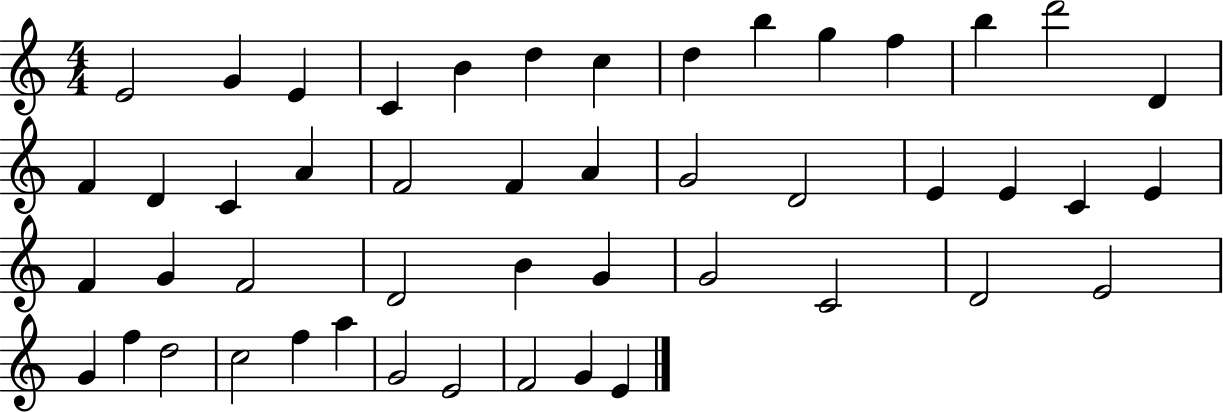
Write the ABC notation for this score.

X:1
T:
M:4/4
L:1/8
K:C
E4 G2 E2 | C2 B2 d2 c2 | d2 b2 g2 f2 | b2 d'4 D2 |
F2 D2 C2 A2 | F4 F2 A2 | G4 D4 | E2 E2 C2 E2 |
F2 G2 F4 | D4 B2 G2 | G4 C4 | D4 E4 |
G2 f2 d4 | c4 f2 a2 | G4 E4 | F4 G2 E2 |]